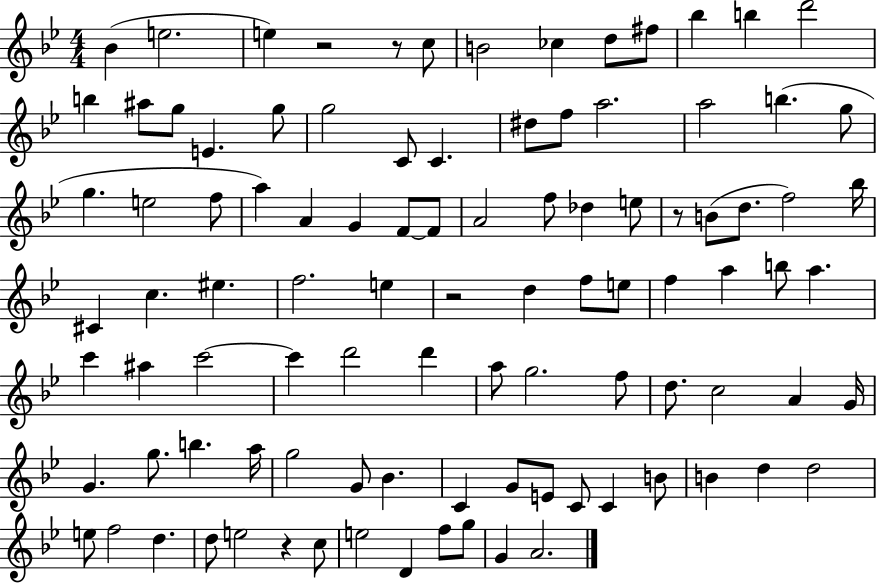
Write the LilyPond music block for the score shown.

{
  \clef treble
  \numericTimeSignature
  \time 4/4
  \key bes \major
  bes'4( e''2. | e''4) r2 r8 c''8 | b'2 ces''4 d''8 fis''8 | bes''4 b''4 d'''2 | \break b''4 ais''8 g''8 e'4. g''8 | g''2 c'8 c'4. | dis''8 f''8 a''2. | a''2 b''4.( g''8 | \break g''4. e''2 f''8 | a''4) a'4 g'4 f'8~ f'8 | a'2 f''8 des''4 e''8 | r8 b'8( d''8. f''2) bes''16 | \break cis'4 c''4. eis''4. | f''2. e''4 | r2 d''4 f''8 e''8 | f''4 a''4 b''8 a''4. | \break c'''4 ais''4 c'''2~ | c'''4 d'''2 d'''4 | a''8 g''2. f''8 | d''8. c''2 a'4 g'16 | \break g'4. g''8. b''4. a''16 | g''2 g'8 bes'4. | c'4 g'8 e'8 c'8 c'4 b'8 | b'4 d''4 d''2 | \break e''8 f''2 d''4. | d''8 e''2 r4 c''8 | e''2 d'4 f''8 g''8 | g'4 a'2. | \break \bar "|."
}